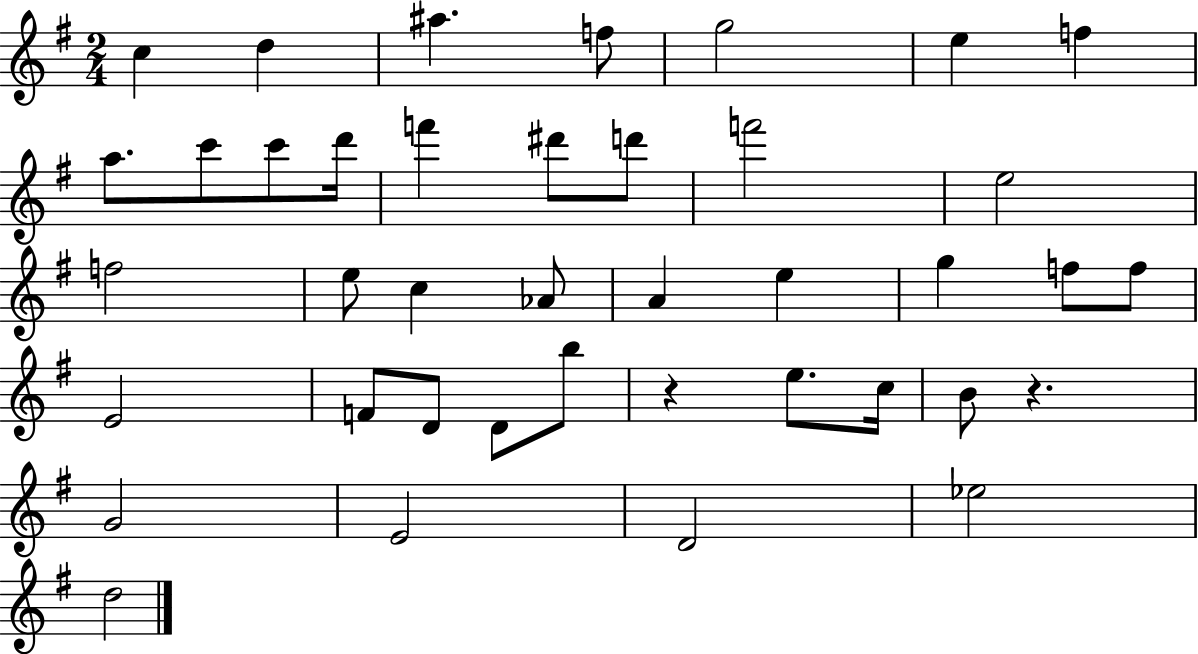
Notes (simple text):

C5/q D5/q A#5/q. F5/e G5/h E5/q F5/q A5/e. C6/e C6/e D6/s F6/q D#6/e D6/e F6/h E5/h F5/h E5/e C5/q Ab4/e A4/q E5/q G5/q F5/e F5/e E4/h F4/e D4/e D4/e B5/e R/q E5/e. C5/s B4/e R/q. G4/h E4/h D4/h Eb5/h D5/h